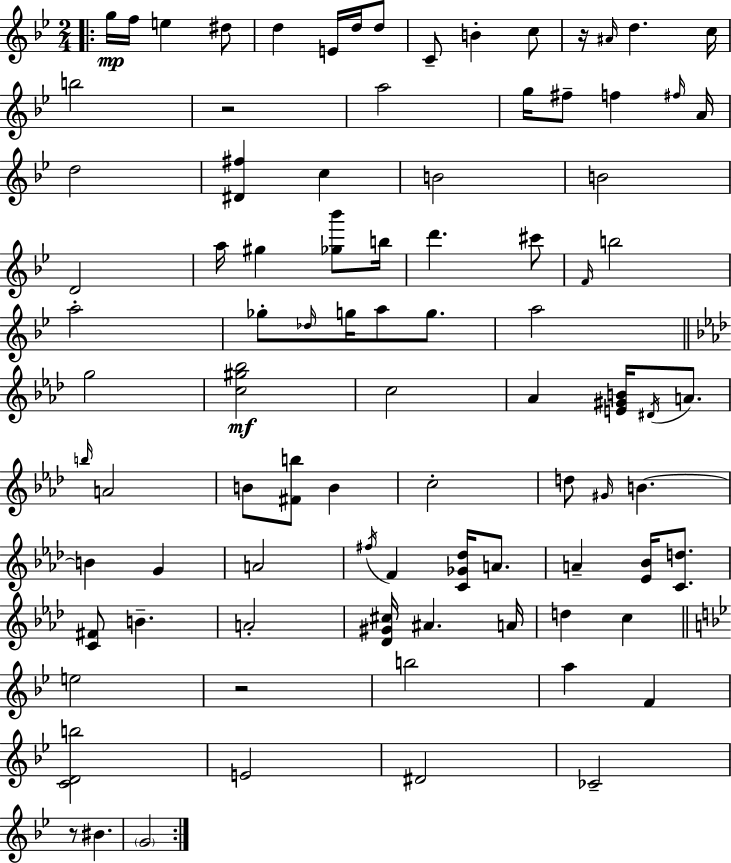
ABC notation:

X:1
T:
M:2/4
L:1/8
K:Bb
|: !mp!g/2 f/2 =e2 ^d | d2 =E/2 d/2 d | !tenuto!C .=B2 c | z/2 {^A/2} d3 c/2 |
=b4 | z4 | a4 | g/2 !tenuto!^f =f2 {^f/2} A/2 |
d4 | [^D^f]2 c2 | =B4 | =B4 |
D4 | a/2 ^g2 [_gb'] =b/2 | d'3 ^c' | {F/2} =b4 |
.a4 | ._g {_d/2} =g/2 a =g3/2 | a4 ||
K:Fm
g4 | !mf![c^gb]4 | c4 | A2 [=E^G=B]/2 {/^D/2} =A3/2 |
{=b/2} =A4 | =B [^F=b] =B2 | .c4 | =d {^G/2} =B3- |
=B2 G2 | =A4 | {/^f/2} =F2 [C_Gd]/2 =A3/2 | !tenuto!=A2 [EB]/2 [C=d]3/2 |
[C^F] !tenuto!=B3 | .=A4 | [D^G^c]/2 ^A3 =A/2 | =d2 c2 ||
K:Bb
=e4 | z4 | =b4 | a2 F2 |
[CD=b]4 | =E4 | ^D4 | !tenuto!_C4 |
z ^B3 | G4 :|